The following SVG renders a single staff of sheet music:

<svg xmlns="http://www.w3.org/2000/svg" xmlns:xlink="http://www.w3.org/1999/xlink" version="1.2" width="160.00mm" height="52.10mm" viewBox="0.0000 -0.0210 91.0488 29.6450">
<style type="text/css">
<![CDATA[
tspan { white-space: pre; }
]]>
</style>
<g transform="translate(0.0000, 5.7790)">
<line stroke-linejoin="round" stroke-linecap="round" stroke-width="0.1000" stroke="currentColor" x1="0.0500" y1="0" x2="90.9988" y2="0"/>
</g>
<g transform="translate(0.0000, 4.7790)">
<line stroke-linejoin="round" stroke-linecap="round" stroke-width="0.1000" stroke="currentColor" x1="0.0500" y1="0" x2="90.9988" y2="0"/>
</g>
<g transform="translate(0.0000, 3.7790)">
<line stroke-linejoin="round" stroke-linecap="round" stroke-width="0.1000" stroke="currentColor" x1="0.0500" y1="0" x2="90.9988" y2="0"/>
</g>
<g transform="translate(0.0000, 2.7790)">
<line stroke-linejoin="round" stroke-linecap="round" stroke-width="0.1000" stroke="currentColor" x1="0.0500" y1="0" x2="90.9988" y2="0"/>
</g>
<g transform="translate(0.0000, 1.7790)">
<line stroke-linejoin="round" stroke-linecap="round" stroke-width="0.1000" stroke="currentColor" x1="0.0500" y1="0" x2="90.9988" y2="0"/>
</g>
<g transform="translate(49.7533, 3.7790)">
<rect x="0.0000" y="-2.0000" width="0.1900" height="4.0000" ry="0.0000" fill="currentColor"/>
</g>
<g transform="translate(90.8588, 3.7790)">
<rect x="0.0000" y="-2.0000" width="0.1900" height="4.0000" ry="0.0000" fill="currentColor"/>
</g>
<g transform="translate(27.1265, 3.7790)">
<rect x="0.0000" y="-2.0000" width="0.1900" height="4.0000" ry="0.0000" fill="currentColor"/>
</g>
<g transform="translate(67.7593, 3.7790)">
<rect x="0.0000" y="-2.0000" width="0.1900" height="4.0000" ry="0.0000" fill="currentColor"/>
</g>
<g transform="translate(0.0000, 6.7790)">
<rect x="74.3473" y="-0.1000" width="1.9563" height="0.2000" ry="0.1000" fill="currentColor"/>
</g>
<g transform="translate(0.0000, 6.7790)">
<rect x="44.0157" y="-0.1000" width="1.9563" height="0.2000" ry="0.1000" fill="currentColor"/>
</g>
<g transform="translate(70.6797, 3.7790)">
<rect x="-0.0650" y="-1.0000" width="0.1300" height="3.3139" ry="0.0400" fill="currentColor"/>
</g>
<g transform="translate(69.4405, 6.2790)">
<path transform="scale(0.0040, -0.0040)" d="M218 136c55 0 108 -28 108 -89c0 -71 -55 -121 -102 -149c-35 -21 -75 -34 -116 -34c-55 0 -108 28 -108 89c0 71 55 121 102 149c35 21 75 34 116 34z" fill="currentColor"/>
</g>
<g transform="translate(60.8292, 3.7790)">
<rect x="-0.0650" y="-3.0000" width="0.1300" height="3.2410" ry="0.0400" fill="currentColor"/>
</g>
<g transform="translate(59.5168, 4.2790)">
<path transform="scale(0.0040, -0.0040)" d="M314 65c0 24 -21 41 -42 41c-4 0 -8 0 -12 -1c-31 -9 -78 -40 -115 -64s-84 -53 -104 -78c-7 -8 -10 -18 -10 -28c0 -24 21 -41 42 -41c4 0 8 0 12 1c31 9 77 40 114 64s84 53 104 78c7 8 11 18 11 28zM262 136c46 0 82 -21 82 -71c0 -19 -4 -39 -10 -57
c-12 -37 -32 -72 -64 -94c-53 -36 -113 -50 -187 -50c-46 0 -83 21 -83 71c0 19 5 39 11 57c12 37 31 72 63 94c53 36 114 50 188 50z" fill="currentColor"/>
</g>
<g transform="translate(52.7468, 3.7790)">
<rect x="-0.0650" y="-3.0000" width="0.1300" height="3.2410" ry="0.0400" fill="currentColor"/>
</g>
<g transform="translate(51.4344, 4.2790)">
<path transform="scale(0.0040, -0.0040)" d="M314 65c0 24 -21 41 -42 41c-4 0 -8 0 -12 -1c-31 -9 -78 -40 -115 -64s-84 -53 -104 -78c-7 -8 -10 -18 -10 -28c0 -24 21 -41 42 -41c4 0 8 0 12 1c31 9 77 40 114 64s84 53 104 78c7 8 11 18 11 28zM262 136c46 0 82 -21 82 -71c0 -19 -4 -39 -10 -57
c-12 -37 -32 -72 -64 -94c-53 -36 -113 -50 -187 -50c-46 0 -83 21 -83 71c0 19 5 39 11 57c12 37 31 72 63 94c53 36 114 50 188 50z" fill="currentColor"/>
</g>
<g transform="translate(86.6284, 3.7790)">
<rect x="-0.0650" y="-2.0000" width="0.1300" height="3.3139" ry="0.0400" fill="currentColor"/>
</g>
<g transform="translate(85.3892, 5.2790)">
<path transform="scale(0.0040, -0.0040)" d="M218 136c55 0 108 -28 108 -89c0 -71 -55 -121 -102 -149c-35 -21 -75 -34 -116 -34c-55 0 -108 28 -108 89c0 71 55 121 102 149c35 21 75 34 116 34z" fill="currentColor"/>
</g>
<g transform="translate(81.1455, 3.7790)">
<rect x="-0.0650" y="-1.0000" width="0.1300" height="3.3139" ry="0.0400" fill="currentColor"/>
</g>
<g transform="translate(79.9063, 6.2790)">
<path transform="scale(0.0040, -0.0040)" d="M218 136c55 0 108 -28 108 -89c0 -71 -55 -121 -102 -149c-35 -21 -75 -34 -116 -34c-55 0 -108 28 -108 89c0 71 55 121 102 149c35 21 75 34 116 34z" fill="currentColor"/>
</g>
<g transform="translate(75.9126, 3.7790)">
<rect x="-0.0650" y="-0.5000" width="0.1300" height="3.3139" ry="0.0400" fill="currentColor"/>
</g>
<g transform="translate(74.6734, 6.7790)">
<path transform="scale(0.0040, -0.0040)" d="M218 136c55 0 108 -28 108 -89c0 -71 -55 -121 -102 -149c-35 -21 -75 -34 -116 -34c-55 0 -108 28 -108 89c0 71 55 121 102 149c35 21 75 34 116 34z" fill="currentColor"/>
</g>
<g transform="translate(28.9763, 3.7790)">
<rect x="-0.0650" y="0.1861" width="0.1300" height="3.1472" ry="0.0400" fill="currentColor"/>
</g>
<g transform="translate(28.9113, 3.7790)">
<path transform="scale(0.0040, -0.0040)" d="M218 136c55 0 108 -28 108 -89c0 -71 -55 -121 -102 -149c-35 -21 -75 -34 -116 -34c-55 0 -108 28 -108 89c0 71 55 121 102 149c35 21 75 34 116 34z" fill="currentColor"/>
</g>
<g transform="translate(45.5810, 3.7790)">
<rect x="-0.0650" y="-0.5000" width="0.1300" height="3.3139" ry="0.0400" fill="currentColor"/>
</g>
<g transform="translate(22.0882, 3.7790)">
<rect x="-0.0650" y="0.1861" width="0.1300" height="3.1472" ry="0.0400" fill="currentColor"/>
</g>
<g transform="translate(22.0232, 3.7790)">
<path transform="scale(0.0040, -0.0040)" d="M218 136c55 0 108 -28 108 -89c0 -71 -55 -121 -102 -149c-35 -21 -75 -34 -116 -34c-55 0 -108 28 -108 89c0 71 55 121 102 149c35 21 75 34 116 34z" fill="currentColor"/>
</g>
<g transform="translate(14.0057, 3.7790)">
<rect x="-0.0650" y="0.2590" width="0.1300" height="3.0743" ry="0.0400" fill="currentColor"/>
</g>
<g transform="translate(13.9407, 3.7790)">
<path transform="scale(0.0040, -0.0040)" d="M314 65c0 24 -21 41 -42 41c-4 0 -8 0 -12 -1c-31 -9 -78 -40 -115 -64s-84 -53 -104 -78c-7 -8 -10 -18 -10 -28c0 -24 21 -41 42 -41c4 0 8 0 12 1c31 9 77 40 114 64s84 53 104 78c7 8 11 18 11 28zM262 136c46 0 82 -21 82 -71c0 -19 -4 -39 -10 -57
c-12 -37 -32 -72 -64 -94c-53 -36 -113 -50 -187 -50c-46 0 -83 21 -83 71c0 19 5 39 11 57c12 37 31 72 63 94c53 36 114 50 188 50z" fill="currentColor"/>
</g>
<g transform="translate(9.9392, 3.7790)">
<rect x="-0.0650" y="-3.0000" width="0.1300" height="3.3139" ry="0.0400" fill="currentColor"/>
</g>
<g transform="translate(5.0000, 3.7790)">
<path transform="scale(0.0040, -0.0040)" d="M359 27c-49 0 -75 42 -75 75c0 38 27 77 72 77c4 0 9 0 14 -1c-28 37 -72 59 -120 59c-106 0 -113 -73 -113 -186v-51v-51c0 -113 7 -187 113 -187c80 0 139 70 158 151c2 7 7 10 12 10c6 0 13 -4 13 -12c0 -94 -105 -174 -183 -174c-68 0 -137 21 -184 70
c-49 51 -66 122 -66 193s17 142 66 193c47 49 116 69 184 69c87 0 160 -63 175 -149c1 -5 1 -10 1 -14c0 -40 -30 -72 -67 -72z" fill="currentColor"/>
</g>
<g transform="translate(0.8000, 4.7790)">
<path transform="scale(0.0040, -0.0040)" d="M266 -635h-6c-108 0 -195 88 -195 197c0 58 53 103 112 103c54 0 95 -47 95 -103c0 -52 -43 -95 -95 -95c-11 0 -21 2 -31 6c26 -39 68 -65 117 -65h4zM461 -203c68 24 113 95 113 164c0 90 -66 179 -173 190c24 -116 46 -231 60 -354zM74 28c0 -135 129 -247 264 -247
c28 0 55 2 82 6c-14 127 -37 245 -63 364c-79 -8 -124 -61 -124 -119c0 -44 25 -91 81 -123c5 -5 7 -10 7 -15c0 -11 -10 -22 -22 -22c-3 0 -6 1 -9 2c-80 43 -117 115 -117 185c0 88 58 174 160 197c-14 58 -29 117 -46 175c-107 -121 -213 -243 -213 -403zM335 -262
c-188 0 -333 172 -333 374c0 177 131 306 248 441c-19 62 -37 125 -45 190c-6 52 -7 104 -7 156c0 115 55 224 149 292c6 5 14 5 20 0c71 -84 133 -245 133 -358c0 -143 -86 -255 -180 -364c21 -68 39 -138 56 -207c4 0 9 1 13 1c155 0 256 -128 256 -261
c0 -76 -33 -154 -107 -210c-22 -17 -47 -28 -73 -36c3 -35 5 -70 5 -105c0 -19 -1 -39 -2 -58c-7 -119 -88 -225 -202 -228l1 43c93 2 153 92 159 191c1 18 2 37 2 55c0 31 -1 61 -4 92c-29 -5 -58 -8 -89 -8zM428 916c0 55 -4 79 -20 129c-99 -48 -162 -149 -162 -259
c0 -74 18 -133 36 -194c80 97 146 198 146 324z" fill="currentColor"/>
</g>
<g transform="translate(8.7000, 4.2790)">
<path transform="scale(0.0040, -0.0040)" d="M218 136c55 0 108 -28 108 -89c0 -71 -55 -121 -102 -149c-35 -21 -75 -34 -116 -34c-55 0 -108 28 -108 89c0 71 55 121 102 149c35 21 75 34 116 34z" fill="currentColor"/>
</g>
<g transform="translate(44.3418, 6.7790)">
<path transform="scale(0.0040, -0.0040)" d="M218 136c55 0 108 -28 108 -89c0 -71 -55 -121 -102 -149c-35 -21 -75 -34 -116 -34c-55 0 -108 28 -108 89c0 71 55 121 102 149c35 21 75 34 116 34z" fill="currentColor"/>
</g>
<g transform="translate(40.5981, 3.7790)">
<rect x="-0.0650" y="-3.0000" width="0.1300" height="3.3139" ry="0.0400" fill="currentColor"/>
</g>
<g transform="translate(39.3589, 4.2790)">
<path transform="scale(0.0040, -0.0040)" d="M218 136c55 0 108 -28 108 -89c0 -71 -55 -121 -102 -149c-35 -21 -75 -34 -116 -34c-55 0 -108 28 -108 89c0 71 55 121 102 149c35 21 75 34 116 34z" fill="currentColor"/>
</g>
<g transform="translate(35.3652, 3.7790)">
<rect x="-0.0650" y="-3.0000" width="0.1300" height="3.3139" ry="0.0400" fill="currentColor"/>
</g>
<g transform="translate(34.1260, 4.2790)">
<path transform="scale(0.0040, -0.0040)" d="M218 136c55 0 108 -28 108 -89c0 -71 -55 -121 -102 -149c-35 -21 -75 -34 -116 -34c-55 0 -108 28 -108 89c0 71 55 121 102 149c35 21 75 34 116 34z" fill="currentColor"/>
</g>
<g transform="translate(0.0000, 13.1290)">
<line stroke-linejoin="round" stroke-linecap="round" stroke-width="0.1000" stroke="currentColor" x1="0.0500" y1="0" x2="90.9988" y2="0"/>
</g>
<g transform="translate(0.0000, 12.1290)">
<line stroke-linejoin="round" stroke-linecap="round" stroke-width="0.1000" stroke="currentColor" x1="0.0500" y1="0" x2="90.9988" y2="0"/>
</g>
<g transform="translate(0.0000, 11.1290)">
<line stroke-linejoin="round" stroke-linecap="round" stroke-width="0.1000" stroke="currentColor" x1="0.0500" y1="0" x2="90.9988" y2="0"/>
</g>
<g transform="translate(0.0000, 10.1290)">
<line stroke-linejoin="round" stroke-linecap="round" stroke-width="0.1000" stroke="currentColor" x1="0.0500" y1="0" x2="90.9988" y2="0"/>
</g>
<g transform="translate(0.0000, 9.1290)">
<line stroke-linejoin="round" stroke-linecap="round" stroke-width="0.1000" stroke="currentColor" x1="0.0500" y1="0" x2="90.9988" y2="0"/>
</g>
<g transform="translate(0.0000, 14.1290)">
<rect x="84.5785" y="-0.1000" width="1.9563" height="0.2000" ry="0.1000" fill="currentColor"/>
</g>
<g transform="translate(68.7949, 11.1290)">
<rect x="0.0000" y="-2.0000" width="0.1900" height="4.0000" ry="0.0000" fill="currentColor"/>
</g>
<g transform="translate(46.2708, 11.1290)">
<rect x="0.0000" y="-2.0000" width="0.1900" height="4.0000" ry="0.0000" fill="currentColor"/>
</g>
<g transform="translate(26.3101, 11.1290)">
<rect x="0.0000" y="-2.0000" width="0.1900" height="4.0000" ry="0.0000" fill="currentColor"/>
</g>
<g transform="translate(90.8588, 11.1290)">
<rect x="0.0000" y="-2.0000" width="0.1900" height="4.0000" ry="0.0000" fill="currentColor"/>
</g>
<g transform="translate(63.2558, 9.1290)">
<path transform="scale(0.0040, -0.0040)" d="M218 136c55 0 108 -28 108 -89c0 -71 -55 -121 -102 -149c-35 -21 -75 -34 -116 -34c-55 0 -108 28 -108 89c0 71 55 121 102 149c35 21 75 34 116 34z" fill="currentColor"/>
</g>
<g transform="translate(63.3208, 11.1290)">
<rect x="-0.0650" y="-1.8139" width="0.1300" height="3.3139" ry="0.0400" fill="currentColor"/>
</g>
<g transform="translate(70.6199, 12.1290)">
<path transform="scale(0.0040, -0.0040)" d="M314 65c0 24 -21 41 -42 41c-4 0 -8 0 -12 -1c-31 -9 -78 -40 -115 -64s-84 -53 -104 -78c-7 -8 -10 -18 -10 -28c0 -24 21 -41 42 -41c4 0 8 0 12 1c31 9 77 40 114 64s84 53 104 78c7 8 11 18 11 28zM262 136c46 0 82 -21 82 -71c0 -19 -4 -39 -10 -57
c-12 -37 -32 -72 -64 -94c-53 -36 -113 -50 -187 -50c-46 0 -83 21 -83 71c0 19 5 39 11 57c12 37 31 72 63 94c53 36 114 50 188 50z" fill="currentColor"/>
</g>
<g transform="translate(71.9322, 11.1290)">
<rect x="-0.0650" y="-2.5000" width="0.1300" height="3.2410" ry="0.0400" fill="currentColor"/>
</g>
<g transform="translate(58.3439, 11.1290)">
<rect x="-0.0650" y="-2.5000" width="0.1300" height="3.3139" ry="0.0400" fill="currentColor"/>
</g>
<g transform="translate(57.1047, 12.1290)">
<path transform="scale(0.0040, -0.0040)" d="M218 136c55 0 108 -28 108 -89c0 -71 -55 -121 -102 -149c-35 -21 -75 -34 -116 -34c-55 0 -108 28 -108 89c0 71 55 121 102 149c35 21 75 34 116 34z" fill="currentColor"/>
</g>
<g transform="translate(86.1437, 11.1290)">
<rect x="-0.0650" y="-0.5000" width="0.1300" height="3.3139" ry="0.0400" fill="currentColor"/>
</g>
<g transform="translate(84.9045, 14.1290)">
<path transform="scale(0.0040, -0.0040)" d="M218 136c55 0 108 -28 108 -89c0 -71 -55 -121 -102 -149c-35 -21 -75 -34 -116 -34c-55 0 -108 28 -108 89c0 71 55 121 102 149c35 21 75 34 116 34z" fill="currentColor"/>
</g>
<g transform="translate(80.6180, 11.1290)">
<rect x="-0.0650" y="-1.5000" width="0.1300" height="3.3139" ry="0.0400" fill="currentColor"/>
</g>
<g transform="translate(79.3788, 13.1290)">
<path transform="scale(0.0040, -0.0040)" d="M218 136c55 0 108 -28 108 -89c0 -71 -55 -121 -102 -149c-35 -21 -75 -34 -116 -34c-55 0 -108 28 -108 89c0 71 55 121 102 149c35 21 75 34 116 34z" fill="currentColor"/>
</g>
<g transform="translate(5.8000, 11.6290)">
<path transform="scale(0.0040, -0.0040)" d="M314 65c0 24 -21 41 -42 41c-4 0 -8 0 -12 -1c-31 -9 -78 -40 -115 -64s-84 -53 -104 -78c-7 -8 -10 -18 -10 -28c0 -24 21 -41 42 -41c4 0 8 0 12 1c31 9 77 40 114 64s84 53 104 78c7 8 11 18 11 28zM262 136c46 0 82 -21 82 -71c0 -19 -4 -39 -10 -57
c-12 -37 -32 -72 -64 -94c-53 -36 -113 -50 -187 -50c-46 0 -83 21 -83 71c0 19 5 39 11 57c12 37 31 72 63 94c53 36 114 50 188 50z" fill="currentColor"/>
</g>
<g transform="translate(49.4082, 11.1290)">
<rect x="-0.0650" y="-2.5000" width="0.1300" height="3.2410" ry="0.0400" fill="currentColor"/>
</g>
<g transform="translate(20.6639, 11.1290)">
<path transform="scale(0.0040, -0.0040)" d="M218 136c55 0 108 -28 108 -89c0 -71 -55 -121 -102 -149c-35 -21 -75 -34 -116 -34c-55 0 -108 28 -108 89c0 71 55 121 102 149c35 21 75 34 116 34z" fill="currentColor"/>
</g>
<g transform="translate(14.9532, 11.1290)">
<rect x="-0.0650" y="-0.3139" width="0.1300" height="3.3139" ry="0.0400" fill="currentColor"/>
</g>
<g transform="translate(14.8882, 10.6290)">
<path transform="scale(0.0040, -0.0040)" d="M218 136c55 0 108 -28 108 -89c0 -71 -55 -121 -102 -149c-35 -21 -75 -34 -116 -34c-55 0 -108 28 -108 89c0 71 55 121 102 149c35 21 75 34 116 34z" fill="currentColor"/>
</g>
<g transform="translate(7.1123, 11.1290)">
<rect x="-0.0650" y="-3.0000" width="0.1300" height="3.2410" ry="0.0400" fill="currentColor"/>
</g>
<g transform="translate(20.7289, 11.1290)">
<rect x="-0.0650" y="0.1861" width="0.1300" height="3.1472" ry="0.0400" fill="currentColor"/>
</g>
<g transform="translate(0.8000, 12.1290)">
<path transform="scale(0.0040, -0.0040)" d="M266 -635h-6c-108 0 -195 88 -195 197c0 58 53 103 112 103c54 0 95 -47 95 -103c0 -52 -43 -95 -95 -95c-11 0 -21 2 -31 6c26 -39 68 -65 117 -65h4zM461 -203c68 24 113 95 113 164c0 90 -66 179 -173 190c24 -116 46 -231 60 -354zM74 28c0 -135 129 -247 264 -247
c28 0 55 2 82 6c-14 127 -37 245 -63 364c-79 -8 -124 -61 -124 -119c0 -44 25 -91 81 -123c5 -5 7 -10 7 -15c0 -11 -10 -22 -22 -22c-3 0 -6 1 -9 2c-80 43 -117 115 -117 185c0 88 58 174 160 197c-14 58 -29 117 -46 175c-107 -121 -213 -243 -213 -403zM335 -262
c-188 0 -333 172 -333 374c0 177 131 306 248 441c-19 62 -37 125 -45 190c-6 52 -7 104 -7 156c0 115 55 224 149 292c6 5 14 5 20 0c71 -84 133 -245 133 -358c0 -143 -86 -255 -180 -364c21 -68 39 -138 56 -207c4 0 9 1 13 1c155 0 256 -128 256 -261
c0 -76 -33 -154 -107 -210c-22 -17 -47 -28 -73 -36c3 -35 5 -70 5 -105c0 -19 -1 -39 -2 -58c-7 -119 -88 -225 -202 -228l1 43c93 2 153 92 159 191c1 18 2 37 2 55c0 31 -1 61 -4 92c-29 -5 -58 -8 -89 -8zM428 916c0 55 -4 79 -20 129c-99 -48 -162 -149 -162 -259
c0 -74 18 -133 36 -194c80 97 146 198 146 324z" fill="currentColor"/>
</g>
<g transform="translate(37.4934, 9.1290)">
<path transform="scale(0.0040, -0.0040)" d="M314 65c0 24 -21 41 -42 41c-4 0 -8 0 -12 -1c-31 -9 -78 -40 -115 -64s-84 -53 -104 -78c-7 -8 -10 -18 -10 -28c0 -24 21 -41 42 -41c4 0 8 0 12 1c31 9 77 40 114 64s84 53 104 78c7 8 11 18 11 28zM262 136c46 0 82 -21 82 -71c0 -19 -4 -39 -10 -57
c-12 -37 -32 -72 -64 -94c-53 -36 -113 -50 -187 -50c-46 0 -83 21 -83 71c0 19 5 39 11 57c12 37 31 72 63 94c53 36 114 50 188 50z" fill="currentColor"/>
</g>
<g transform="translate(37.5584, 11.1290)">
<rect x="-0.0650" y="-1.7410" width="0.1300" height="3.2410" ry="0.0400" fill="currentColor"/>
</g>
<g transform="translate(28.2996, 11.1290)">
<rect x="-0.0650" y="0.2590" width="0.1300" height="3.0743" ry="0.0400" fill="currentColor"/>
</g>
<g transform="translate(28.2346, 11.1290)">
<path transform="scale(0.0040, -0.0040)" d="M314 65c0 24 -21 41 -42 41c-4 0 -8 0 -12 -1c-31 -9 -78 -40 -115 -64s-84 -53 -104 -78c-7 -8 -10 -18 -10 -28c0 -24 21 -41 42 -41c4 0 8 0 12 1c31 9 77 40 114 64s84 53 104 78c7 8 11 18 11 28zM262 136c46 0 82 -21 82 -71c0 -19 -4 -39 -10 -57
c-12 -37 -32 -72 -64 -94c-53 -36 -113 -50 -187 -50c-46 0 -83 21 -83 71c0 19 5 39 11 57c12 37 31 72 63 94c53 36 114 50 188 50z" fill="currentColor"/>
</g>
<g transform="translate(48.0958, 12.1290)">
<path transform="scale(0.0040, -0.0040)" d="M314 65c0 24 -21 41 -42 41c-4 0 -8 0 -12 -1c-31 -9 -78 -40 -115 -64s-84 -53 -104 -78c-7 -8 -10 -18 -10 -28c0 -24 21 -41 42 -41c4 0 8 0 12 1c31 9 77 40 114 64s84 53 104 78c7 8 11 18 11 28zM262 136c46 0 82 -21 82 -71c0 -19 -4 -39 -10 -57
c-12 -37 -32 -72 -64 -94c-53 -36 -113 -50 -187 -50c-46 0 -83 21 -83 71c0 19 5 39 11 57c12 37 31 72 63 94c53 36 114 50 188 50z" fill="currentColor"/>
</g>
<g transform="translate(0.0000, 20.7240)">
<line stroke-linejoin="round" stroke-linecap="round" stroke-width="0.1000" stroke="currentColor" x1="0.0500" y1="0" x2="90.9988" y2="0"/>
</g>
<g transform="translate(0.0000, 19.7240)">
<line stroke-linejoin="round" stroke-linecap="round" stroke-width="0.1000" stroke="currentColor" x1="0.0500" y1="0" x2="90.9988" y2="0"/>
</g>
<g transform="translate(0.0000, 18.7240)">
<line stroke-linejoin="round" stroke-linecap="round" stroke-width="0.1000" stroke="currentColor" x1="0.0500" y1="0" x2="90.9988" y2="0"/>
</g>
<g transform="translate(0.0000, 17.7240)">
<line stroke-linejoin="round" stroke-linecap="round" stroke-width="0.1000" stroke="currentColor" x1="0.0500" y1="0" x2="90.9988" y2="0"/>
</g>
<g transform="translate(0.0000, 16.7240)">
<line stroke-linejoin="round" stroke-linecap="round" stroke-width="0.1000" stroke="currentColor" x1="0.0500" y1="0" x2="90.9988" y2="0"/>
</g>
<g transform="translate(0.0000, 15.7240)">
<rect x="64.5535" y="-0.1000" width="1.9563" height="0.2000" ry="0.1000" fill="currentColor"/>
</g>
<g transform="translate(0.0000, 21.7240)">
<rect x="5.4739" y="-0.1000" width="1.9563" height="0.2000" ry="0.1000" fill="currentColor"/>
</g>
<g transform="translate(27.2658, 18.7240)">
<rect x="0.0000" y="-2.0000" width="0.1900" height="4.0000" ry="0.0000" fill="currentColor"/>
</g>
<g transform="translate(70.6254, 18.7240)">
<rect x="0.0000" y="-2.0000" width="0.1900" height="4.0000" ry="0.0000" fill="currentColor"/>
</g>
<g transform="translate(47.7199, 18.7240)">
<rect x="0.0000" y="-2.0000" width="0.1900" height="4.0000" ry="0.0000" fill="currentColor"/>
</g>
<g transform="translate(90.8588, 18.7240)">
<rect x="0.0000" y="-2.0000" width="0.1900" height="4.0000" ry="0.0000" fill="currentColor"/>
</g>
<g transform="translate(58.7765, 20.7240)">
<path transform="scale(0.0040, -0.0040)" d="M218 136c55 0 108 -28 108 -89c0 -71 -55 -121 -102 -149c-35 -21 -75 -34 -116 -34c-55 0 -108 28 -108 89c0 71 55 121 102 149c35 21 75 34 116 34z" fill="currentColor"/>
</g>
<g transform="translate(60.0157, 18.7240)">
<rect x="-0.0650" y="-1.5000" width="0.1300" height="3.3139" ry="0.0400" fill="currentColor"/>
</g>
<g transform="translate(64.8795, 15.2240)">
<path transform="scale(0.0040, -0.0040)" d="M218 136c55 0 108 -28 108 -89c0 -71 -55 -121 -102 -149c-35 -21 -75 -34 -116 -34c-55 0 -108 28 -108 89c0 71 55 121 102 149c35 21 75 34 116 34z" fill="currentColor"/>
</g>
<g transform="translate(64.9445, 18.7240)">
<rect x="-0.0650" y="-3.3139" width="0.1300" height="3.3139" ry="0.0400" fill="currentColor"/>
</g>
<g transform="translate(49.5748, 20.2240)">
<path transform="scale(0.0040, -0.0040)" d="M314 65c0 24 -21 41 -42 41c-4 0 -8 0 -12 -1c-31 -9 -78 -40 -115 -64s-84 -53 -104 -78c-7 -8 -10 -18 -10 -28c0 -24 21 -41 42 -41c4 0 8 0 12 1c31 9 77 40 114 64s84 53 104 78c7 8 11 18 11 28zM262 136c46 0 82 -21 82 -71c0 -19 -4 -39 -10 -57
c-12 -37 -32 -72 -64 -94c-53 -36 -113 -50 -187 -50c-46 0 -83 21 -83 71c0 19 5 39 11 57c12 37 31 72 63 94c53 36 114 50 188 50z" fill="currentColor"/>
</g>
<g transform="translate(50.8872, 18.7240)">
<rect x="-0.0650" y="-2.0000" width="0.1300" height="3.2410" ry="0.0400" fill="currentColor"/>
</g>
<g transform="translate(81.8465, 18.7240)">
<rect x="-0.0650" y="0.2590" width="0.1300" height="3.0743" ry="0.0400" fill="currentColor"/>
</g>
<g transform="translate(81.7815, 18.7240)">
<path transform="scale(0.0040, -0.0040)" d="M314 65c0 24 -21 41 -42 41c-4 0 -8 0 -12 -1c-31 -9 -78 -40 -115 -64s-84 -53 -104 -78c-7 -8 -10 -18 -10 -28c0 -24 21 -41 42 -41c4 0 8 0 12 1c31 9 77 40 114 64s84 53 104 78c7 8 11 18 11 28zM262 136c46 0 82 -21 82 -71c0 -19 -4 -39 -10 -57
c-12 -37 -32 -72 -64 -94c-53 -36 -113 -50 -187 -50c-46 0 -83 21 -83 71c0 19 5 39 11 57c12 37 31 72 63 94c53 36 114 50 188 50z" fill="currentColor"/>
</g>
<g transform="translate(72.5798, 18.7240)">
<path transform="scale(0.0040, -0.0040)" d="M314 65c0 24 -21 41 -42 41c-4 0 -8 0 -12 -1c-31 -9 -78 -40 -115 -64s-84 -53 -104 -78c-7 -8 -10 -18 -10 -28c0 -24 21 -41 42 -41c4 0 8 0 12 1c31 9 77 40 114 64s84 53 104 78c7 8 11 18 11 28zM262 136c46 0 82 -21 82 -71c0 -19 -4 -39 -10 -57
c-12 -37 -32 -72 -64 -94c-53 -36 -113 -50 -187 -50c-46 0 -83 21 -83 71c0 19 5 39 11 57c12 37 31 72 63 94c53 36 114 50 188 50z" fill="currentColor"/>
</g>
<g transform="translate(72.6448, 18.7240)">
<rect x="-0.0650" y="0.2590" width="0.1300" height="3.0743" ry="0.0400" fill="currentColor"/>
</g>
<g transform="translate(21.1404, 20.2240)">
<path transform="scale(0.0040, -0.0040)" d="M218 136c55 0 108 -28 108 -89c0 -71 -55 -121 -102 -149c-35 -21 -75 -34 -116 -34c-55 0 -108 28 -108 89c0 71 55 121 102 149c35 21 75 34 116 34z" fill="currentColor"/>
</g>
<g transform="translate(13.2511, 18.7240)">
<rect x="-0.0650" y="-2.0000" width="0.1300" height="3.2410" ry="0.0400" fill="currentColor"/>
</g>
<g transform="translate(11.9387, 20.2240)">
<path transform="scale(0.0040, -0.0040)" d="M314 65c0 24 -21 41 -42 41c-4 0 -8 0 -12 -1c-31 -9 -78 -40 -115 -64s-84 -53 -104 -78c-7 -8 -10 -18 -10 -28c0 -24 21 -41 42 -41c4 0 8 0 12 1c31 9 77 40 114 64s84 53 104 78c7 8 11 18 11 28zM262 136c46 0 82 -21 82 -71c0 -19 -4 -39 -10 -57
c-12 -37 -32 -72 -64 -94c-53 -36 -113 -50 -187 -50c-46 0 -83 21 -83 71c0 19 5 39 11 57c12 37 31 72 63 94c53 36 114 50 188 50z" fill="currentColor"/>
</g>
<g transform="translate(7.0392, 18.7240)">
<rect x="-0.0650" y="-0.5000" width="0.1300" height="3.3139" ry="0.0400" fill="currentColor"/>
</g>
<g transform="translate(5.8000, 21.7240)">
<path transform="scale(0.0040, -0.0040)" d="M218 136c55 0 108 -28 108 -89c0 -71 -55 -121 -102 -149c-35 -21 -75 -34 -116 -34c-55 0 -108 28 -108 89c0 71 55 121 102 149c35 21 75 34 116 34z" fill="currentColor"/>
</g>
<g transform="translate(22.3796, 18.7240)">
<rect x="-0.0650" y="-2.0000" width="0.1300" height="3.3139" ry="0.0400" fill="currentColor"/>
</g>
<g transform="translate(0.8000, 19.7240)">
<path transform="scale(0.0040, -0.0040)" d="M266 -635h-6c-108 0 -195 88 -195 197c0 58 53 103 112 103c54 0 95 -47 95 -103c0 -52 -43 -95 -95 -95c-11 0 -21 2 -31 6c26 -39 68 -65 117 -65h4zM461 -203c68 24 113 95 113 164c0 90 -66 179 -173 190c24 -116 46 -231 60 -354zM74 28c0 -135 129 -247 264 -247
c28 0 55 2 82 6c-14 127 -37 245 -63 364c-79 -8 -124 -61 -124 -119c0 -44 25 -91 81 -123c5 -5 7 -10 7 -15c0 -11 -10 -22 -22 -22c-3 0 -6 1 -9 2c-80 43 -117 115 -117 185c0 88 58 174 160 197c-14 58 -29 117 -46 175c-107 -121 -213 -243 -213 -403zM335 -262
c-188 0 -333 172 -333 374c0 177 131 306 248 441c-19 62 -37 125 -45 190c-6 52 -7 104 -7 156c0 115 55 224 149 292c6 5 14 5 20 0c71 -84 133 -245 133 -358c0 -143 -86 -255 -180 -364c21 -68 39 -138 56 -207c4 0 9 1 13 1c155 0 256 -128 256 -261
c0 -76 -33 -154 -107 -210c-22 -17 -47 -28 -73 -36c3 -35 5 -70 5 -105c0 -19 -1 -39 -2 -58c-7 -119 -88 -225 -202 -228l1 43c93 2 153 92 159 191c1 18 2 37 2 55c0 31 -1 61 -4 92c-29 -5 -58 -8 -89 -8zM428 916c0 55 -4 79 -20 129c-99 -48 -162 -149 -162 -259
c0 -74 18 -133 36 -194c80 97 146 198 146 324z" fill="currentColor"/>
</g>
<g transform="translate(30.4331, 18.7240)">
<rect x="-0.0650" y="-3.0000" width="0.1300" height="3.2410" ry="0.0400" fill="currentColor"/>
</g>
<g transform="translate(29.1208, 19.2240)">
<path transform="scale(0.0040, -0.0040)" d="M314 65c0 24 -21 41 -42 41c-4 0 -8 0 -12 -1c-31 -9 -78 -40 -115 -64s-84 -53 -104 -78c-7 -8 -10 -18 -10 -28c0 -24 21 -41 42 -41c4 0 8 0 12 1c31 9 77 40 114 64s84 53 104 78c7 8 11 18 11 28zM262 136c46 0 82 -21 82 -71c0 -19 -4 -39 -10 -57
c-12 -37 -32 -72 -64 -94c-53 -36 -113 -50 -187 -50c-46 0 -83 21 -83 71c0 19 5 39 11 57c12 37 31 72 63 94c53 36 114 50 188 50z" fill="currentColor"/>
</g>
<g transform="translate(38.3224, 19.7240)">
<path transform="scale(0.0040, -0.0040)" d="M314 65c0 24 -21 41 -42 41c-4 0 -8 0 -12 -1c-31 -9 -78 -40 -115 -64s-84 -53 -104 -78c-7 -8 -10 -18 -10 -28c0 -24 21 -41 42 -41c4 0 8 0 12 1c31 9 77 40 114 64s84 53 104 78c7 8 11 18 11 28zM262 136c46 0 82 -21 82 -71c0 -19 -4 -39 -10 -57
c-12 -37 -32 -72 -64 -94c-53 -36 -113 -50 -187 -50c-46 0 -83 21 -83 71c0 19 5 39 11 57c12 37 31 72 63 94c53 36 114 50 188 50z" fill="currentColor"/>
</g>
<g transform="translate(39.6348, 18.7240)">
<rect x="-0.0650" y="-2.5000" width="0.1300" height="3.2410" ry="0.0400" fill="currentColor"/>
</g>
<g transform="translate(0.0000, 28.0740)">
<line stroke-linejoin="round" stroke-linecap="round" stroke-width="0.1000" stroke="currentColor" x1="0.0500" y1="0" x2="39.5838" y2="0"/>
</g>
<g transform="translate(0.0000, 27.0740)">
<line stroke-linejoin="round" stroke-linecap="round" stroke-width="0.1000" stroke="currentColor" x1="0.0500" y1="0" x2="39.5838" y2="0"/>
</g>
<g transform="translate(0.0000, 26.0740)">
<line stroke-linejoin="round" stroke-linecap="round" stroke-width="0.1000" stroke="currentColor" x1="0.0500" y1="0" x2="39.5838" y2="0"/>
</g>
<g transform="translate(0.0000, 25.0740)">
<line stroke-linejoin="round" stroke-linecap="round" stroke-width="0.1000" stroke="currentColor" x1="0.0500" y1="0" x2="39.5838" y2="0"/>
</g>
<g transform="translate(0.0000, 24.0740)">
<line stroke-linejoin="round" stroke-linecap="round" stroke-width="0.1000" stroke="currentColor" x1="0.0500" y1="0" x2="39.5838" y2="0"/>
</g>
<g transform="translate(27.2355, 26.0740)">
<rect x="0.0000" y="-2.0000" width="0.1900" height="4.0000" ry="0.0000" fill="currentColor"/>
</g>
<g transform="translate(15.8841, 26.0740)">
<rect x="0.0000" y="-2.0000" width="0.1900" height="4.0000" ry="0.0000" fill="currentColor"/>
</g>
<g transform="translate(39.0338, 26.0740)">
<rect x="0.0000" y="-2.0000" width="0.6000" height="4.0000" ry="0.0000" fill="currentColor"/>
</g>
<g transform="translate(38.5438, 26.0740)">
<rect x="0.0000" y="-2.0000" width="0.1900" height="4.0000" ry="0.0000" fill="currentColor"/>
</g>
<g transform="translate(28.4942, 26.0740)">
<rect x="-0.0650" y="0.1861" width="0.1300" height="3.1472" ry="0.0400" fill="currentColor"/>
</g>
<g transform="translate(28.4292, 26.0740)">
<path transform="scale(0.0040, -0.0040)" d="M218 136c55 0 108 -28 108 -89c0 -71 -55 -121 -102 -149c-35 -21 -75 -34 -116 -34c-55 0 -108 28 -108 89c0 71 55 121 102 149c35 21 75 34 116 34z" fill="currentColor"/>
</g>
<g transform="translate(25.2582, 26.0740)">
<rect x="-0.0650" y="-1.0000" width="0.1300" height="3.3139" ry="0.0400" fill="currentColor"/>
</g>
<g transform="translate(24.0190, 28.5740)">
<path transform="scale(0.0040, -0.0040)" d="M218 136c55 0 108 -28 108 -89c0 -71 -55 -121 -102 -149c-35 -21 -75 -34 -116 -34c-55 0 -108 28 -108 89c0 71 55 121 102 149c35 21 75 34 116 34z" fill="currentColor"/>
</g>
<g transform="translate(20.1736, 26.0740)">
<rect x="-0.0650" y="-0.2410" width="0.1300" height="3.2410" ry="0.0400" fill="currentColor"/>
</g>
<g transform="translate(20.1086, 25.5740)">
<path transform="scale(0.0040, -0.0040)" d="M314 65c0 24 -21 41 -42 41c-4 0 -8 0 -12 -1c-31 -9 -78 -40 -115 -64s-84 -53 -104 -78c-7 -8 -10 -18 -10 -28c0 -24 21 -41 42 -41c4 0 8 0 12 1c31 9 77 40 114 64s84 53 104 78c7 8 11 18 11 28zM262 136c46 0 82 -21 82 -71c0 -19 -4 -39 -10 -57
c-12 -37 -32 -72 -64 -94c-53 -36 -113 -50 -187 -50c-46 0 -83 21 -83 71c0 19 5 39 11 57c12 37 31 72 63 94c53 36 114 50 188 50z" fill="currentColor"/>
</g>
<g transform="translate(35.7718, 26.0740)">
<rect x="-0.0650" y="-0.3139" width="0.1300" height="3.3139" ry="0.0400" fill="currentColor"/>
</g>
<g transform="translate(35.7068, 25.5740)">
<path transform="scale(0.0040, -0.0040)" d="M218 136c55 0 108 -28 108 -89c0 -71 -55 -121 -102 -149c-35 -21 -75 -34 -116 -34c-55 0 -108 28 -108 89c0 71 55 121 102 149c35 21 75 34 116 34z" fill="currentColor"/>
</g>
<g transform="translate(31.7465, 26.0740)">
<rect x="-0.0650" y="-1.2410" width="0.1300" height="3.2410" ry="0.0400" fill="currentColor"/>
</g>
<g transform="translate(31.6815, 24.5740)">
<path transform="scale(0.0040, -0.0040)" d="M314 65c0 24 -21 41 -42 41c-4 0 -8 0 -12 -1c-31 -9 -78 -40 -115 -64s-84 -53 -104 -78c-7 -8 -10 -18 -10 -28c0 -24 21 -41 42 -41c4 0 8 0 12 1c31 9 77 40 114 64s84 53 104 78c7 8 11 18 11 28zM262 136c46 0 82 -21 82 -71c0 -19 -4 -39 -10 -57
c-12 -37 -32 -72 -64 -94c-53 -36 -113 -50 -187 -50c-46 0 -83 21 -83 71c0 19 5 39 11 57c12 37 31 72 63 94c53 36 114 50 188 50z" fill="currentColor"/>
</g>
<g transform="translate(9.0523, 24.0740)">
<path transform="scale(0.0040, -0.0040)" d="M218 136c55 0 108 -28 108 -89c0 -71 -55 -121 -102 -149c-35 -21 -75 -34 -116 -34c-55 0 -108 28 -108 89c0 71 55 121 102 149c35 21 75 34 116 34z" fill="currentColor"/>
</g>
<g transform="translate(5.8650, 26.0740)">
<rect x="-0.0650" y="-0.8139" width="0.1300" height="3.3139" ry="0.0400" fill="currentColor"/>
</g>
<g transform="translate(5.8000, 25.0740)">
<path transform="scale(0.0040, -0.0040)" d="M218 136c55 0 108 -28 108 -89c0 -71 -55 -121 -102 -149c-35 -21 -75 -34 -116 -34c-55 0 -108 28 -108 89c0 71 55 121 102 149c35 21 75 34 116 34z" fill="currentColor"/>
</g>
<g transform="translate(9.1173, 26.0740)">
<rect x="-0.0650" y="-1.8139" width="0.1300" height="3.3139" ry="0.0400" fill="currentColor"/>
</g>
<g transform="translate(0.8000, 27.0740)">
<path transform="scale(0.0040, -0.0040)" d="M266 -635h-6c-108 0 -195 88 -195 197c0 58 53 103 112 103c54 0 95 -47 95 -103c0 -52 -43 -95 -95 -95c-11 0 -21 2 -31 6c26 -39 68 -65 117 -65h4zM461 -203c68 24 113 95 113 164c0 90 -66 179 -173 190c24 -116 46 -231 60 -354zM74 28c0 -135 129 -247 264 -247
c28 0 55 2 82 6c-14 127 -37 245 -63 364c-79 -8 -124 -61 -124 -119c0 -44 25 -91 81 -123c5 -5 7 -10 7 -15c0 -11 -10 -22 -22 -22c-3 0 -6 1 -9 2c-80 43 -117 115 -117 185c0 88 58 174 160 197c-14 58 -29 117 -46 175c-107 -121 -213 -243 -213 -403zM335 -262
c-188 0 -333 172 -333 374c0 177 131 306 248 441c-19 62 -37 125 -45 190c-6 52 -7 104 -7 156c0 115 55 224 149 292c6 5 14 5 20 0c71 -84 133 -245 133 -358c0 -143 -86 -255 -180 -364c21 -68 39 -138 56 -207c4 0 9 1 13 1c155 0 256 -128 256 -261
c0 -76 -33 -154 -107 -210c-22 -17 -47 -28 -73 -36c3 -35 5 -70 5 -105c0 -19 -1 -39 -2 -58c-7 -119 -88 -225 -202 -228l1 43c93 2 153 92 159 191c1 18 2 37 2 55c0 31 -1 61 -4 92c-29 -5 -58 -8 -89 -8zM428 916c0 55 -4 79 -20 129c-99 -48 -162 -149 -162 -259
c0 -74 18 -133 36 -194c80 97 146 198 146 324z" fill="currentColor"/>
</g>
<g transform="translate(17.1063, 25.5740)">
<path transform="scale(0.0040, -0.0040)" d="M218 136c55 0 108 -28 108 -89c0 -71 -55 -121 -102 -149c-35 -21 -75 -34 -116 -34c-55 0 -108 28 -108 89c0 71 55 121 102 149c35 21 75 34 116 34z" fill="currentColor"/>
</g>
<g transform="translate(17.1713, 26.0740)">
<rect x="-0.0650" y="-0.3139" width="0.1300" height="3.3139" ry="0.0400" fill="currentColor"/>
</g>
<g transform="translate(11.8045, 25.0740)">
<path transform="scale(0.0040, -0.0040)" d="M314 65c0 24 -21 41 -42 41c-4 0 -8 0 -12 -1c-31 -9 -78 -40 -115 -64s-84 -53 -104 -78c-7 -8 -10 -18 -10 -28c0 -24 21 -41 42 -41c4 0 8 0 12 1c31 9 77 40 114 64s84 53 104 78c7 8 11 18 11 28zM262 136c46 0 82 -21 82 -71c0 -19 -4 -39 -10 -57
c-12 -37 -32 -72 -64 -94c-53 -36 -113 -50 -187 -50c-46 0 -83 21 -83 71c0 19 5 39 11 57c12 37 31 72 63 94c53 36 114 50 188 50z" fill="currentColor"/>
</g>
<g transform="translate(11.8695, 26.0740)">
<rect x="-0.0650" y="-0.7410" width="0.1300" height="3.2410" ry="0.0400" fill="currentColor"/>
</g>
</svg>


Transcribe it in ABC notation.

X:1
T:
M:C
L:1/8
K:C
A2 B4 B2 | B2 A2 A2 C2 | A4 A4 | D2 C2 D2 F2 |
A4 c2 B2 | B4 f4 | G4 G2 f2 | G4 E2 C2 |
C2 F4 F2 | A4 G4 | F4 E2 b2 | B4 B4 |
d2 f2 d4 | c2 c4 D2 | B2 e4 c2 |]